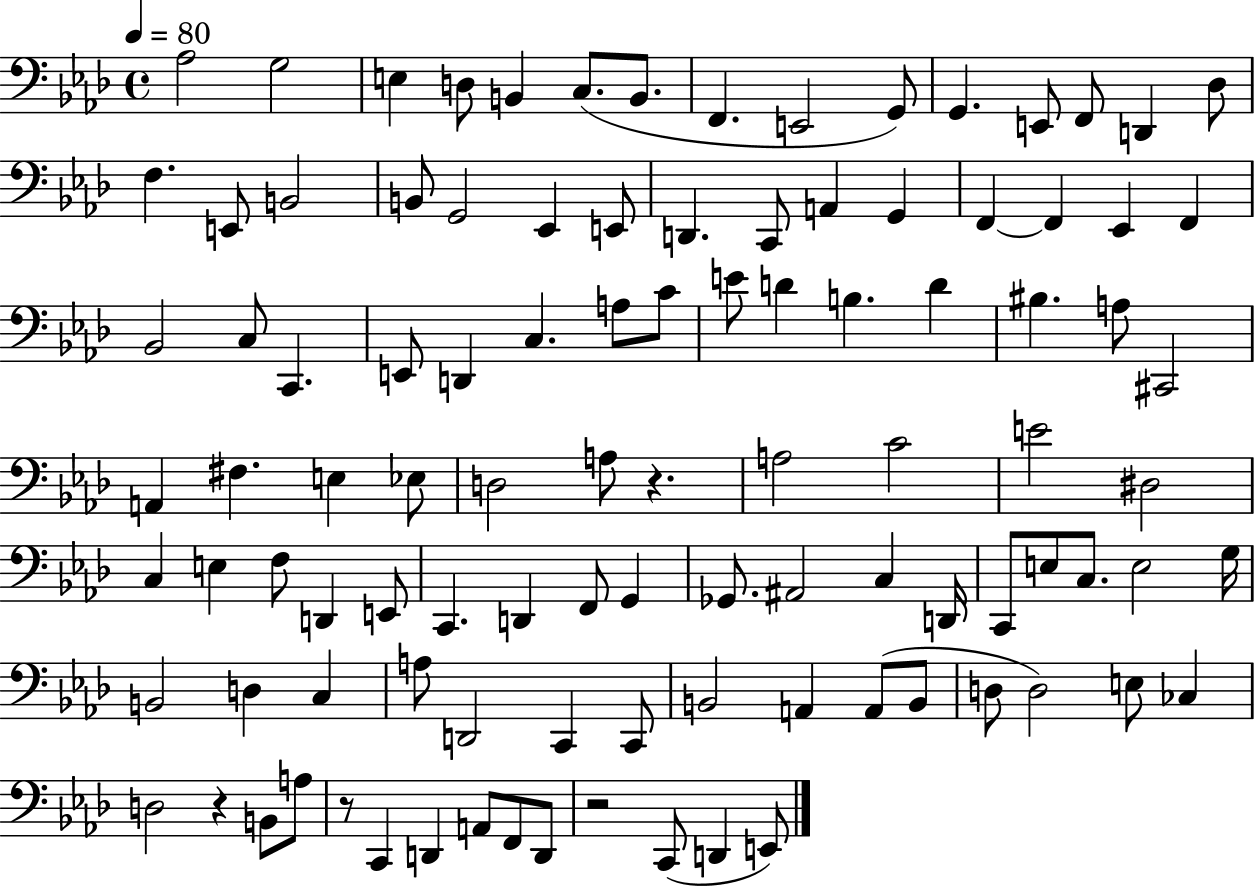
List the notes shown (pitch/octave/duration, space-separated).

Ab3/h G3/h E3/q D3/e B2/q C3/e. B2/e. F2/q. E2/h G2/e G2/q. E2/e F2/e D2/q Db3/e F3/q. E2/e B2/h B2/e G2/h Eb2/q E2/e D2/q. C2/e A2/q G2/q F2/q F2/q Eb2/q F2/q Bb2/h C3/e C2/q. E2/e D2/q C3/q. A3/e C4/e E4/e D4/q B3/q. D4/q B#3/q. A3/e C#2/h A2/q F#3/q. E3/q Eb3/e D3/h A3/e R/q. A3/h C4/h E4/h D#3/h C3/q E3/q F3/e D2/q E2/e C2/q. D2/q F2/e G2/q Gb2/e. A#2/h C3/q D2/s C2/e E3/e C3/e. E3/h G3/s B2/h D3/q C3/q A3/e D2/h C2/q C2/e B2/h A2/q A2/e B2/e D3/e D3/h E3/e Cb3/q D3/h R/q B2/e A3/e R/e C2/q D2/q A2/e F2/e D2/e R/h C2/e D2/q E2/e